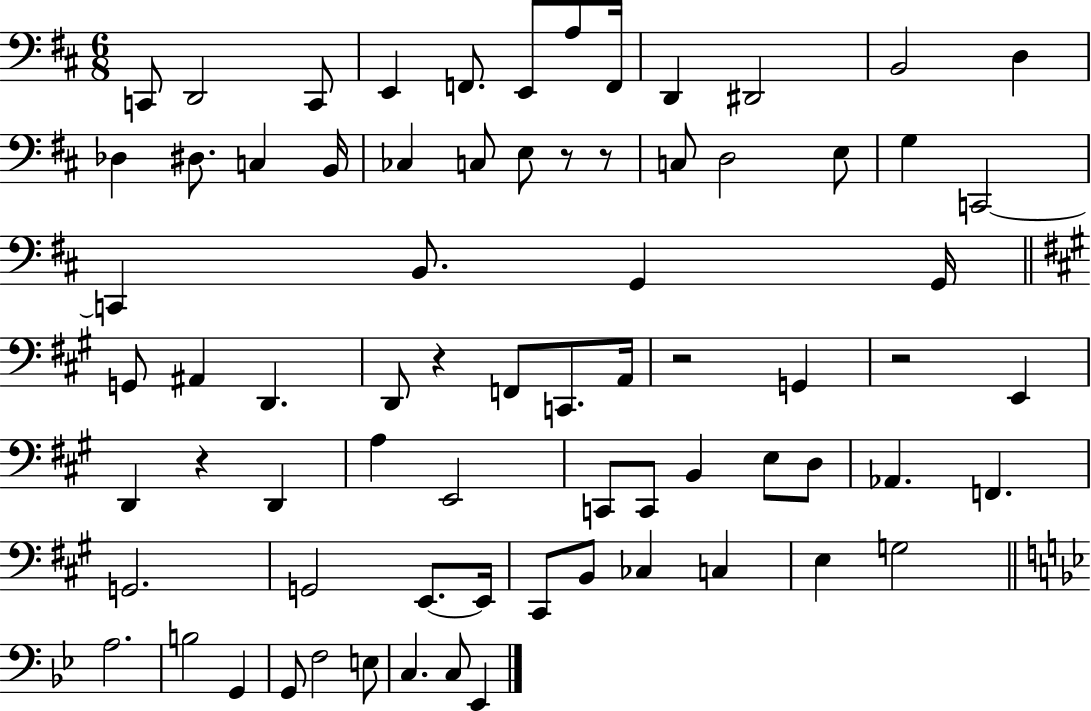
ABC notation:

X:1
T:
M:6/8
L:1/8
K:D clef=bass
=C,, D,,4 =C,, | E,,2 =F,,3/2 E,, A, =F,,/2 | D,,2 ^D,,4 | B,,4 D,2 |
_D,2 ^D,3/2 =C,2 B,,/2 | _C,2 =C, E, z z | =C, D,4 E, | G,2 =C,,4- |
=C,,2 B,,3/2 G,,2 G,,/2 ||
K:A clef=bass
=G,, ^A,,2 D,,3 | D,, z2 =F,, =C,,3/2 A,,/2 | z4 =G,,2 | z4 E,,2 |
D,,2 z2 D,,2 | A,2 E,,4 | =C,, =C,, B,,2 E, D, | _A,,3 =F,,3 |
=G,,6 | =G,,4 E,,3/2- E,,/2 | C,, B,, _C,2 =C,2 | E,2 =G,4 ||
K:Bb clef=bass
A,6 | =B,4 G,,2 | G,, F,4 =E, | C,3 C, E,,2 |]